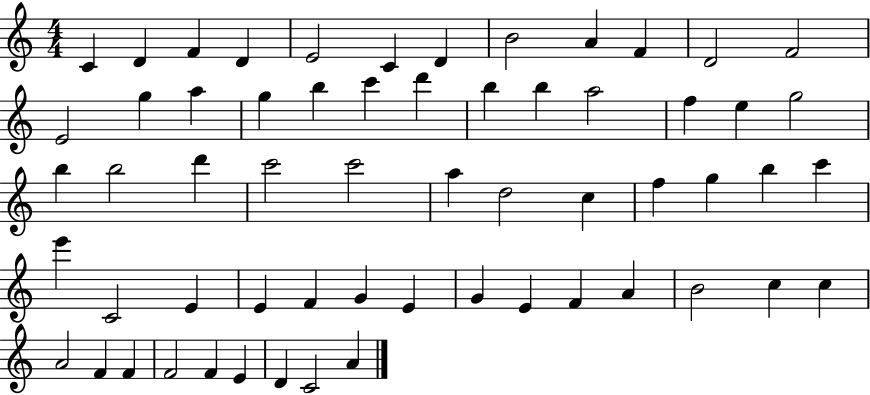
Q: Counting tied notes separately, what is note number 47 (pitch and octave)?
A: F4